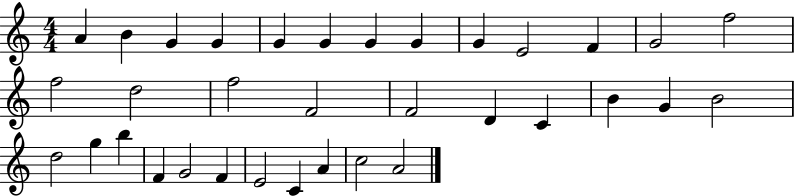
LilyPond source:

{
  \clef treble
  \numericTimeSignature
  \time 4/4
  \key c \major
  a'4 b'4 g'4 g'4 | g'4 g'4 g'4 g'4 | g'4 e'2 f'4 | g'2 f''2 | \break f''2 d''2 | f''2 f'2 | f'2 d'4 c'4 | b'4 g'4 b'2 | \break d''2 g''4 b''4 | f'4 g'2 f'4 | e'2 c'4 a'4 | c''2 a'2 | \break \bar "|."
}